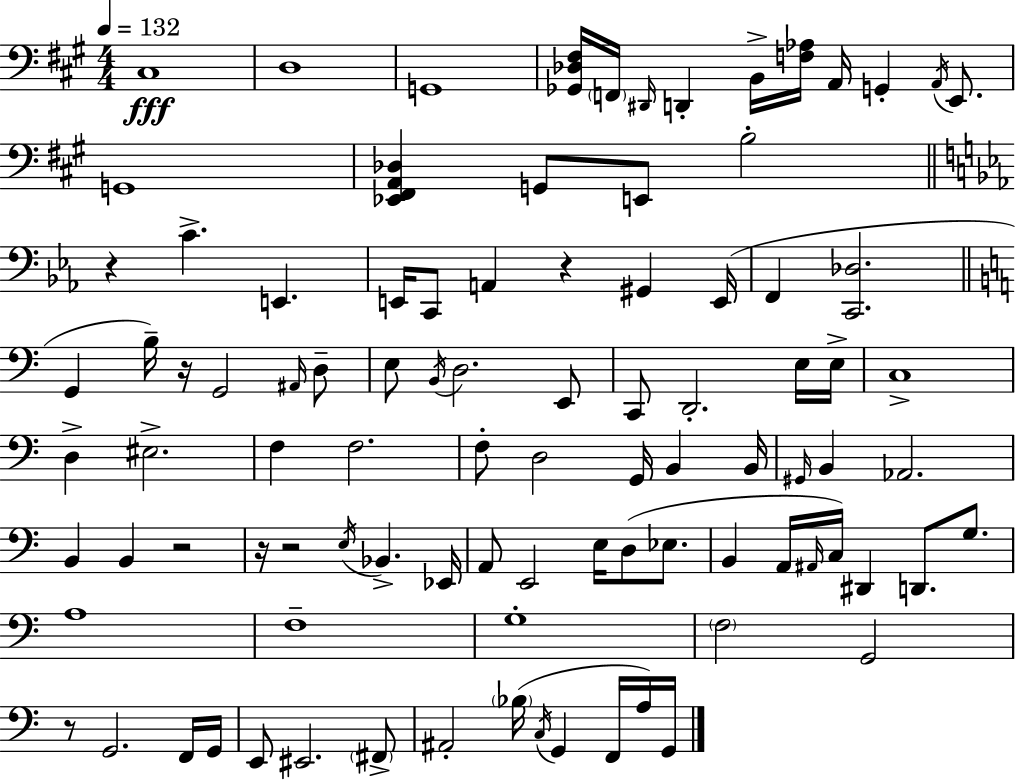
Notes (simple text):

C#3/w D3/w G2/w [Gb2,Db3,F#3]/s F2/s {D#2/s} D2/q B2/s [F3,Ab3]/s A2/s G2/q {A2/s} E2/e. G2/w [Eb2,F#2,A2,Db3]/q G2/e E2/e B3/h R/q C4/q. E2/q. E2/s C2/e A2/q R/q G#2/q E2/s F2/q [C2,Db3]/h. G2/q B3/s R/s G2/h {A#2/s} D3/e E3/e {B2/s} D3/h. E2/e C2/e D2/h. E3/s E3/s C3/w D3/q E#3/h. F3/q F3/h. F3/e D3/h G2/s B2/q B2/s {G#2/s} B2/q Ab2/h. B2/q B2/q R/h R/s R/h {E3/s} Bb2/q. Eb2/s A2/e E2/h E3/s D3/e Eb3/e. B2/q A2/s {A#2/s} C3/s D#2/q D2/e. G3/e. A3/w F3/w G3/w F3/h G2/h R/e G2/h. F2/s G2/s E2/e E#2/h. F#2/e A#2/h Bb3/s {C3/s} G2/q F2/s A3/s G2/s